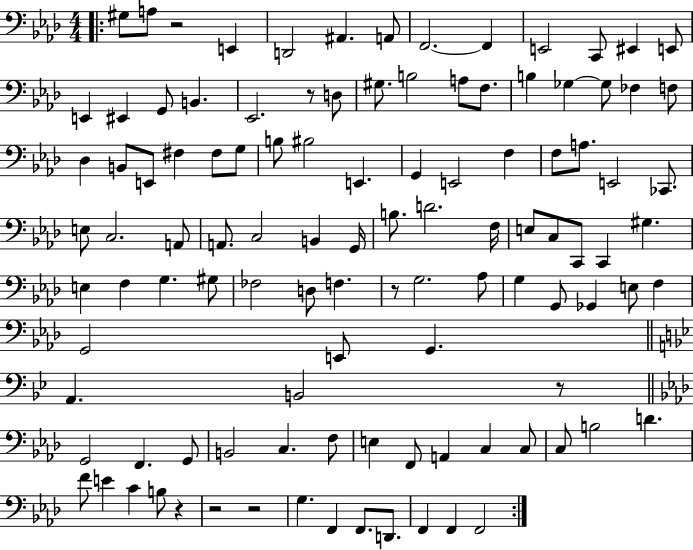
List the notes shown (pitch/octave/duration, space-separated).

G#3/e A3/e R/h E2/q D2/h A#2/q. A2/e F2/h. F2/q E2/h C2/e E#2/q E2/e E2/q E#2/q G2/e B2/q. Eb2/h. R/e D3/e G#3/e. B3/h A3/e F3/e. B3/q Gb3/q Gb3/e Fb3/q F3/e Db3/q B2/e E2/e F#3/q F#3/e G3/e B3/e B#3/h E2/q. G2/q E2/h F3/q F3/e A3/e. E2/h Cb2/e. E3/e C3/h. A2/e A2/e. C3/h B2/q G2/s B3/e. D4/h. F3/s E3/e C3/e C2/e C2/q G#3/q. E3/q F3/q G3/q. G#3/e Fb3/h D3/e F3/q. R/e G3/h. Ab3/e G3/q G2/e Gb2/q E3/e F3/q G2/h E2/e G2/q. A2/q. B2/h R/e G2/h F2/q. G2/e B2/h C3/q. F3/e E3/q F2/e A2/q C3/q C3/e C3/e B3/h D4/q. F4/e E4/q C4/q B3/e R/q R/h R/h G3/q. F2/q F2/e. D2/e. F2/q F2/q F2/h